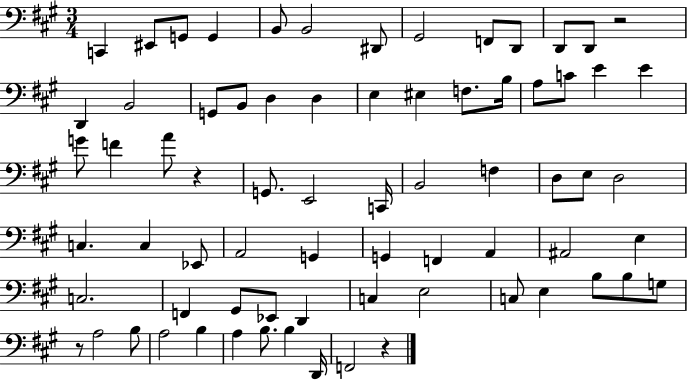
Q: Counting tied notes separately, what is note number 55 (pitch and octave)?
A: C3